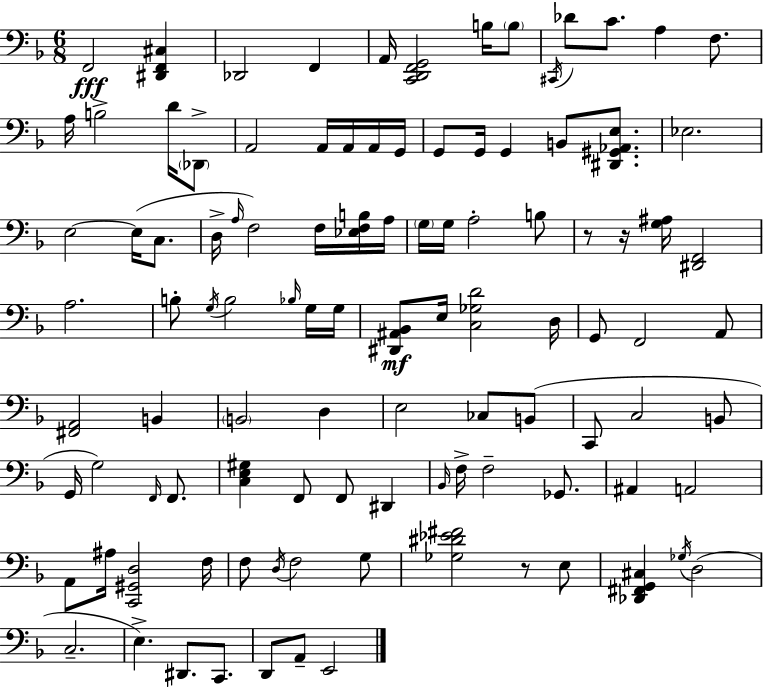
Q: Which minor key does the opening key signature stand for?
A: D minor